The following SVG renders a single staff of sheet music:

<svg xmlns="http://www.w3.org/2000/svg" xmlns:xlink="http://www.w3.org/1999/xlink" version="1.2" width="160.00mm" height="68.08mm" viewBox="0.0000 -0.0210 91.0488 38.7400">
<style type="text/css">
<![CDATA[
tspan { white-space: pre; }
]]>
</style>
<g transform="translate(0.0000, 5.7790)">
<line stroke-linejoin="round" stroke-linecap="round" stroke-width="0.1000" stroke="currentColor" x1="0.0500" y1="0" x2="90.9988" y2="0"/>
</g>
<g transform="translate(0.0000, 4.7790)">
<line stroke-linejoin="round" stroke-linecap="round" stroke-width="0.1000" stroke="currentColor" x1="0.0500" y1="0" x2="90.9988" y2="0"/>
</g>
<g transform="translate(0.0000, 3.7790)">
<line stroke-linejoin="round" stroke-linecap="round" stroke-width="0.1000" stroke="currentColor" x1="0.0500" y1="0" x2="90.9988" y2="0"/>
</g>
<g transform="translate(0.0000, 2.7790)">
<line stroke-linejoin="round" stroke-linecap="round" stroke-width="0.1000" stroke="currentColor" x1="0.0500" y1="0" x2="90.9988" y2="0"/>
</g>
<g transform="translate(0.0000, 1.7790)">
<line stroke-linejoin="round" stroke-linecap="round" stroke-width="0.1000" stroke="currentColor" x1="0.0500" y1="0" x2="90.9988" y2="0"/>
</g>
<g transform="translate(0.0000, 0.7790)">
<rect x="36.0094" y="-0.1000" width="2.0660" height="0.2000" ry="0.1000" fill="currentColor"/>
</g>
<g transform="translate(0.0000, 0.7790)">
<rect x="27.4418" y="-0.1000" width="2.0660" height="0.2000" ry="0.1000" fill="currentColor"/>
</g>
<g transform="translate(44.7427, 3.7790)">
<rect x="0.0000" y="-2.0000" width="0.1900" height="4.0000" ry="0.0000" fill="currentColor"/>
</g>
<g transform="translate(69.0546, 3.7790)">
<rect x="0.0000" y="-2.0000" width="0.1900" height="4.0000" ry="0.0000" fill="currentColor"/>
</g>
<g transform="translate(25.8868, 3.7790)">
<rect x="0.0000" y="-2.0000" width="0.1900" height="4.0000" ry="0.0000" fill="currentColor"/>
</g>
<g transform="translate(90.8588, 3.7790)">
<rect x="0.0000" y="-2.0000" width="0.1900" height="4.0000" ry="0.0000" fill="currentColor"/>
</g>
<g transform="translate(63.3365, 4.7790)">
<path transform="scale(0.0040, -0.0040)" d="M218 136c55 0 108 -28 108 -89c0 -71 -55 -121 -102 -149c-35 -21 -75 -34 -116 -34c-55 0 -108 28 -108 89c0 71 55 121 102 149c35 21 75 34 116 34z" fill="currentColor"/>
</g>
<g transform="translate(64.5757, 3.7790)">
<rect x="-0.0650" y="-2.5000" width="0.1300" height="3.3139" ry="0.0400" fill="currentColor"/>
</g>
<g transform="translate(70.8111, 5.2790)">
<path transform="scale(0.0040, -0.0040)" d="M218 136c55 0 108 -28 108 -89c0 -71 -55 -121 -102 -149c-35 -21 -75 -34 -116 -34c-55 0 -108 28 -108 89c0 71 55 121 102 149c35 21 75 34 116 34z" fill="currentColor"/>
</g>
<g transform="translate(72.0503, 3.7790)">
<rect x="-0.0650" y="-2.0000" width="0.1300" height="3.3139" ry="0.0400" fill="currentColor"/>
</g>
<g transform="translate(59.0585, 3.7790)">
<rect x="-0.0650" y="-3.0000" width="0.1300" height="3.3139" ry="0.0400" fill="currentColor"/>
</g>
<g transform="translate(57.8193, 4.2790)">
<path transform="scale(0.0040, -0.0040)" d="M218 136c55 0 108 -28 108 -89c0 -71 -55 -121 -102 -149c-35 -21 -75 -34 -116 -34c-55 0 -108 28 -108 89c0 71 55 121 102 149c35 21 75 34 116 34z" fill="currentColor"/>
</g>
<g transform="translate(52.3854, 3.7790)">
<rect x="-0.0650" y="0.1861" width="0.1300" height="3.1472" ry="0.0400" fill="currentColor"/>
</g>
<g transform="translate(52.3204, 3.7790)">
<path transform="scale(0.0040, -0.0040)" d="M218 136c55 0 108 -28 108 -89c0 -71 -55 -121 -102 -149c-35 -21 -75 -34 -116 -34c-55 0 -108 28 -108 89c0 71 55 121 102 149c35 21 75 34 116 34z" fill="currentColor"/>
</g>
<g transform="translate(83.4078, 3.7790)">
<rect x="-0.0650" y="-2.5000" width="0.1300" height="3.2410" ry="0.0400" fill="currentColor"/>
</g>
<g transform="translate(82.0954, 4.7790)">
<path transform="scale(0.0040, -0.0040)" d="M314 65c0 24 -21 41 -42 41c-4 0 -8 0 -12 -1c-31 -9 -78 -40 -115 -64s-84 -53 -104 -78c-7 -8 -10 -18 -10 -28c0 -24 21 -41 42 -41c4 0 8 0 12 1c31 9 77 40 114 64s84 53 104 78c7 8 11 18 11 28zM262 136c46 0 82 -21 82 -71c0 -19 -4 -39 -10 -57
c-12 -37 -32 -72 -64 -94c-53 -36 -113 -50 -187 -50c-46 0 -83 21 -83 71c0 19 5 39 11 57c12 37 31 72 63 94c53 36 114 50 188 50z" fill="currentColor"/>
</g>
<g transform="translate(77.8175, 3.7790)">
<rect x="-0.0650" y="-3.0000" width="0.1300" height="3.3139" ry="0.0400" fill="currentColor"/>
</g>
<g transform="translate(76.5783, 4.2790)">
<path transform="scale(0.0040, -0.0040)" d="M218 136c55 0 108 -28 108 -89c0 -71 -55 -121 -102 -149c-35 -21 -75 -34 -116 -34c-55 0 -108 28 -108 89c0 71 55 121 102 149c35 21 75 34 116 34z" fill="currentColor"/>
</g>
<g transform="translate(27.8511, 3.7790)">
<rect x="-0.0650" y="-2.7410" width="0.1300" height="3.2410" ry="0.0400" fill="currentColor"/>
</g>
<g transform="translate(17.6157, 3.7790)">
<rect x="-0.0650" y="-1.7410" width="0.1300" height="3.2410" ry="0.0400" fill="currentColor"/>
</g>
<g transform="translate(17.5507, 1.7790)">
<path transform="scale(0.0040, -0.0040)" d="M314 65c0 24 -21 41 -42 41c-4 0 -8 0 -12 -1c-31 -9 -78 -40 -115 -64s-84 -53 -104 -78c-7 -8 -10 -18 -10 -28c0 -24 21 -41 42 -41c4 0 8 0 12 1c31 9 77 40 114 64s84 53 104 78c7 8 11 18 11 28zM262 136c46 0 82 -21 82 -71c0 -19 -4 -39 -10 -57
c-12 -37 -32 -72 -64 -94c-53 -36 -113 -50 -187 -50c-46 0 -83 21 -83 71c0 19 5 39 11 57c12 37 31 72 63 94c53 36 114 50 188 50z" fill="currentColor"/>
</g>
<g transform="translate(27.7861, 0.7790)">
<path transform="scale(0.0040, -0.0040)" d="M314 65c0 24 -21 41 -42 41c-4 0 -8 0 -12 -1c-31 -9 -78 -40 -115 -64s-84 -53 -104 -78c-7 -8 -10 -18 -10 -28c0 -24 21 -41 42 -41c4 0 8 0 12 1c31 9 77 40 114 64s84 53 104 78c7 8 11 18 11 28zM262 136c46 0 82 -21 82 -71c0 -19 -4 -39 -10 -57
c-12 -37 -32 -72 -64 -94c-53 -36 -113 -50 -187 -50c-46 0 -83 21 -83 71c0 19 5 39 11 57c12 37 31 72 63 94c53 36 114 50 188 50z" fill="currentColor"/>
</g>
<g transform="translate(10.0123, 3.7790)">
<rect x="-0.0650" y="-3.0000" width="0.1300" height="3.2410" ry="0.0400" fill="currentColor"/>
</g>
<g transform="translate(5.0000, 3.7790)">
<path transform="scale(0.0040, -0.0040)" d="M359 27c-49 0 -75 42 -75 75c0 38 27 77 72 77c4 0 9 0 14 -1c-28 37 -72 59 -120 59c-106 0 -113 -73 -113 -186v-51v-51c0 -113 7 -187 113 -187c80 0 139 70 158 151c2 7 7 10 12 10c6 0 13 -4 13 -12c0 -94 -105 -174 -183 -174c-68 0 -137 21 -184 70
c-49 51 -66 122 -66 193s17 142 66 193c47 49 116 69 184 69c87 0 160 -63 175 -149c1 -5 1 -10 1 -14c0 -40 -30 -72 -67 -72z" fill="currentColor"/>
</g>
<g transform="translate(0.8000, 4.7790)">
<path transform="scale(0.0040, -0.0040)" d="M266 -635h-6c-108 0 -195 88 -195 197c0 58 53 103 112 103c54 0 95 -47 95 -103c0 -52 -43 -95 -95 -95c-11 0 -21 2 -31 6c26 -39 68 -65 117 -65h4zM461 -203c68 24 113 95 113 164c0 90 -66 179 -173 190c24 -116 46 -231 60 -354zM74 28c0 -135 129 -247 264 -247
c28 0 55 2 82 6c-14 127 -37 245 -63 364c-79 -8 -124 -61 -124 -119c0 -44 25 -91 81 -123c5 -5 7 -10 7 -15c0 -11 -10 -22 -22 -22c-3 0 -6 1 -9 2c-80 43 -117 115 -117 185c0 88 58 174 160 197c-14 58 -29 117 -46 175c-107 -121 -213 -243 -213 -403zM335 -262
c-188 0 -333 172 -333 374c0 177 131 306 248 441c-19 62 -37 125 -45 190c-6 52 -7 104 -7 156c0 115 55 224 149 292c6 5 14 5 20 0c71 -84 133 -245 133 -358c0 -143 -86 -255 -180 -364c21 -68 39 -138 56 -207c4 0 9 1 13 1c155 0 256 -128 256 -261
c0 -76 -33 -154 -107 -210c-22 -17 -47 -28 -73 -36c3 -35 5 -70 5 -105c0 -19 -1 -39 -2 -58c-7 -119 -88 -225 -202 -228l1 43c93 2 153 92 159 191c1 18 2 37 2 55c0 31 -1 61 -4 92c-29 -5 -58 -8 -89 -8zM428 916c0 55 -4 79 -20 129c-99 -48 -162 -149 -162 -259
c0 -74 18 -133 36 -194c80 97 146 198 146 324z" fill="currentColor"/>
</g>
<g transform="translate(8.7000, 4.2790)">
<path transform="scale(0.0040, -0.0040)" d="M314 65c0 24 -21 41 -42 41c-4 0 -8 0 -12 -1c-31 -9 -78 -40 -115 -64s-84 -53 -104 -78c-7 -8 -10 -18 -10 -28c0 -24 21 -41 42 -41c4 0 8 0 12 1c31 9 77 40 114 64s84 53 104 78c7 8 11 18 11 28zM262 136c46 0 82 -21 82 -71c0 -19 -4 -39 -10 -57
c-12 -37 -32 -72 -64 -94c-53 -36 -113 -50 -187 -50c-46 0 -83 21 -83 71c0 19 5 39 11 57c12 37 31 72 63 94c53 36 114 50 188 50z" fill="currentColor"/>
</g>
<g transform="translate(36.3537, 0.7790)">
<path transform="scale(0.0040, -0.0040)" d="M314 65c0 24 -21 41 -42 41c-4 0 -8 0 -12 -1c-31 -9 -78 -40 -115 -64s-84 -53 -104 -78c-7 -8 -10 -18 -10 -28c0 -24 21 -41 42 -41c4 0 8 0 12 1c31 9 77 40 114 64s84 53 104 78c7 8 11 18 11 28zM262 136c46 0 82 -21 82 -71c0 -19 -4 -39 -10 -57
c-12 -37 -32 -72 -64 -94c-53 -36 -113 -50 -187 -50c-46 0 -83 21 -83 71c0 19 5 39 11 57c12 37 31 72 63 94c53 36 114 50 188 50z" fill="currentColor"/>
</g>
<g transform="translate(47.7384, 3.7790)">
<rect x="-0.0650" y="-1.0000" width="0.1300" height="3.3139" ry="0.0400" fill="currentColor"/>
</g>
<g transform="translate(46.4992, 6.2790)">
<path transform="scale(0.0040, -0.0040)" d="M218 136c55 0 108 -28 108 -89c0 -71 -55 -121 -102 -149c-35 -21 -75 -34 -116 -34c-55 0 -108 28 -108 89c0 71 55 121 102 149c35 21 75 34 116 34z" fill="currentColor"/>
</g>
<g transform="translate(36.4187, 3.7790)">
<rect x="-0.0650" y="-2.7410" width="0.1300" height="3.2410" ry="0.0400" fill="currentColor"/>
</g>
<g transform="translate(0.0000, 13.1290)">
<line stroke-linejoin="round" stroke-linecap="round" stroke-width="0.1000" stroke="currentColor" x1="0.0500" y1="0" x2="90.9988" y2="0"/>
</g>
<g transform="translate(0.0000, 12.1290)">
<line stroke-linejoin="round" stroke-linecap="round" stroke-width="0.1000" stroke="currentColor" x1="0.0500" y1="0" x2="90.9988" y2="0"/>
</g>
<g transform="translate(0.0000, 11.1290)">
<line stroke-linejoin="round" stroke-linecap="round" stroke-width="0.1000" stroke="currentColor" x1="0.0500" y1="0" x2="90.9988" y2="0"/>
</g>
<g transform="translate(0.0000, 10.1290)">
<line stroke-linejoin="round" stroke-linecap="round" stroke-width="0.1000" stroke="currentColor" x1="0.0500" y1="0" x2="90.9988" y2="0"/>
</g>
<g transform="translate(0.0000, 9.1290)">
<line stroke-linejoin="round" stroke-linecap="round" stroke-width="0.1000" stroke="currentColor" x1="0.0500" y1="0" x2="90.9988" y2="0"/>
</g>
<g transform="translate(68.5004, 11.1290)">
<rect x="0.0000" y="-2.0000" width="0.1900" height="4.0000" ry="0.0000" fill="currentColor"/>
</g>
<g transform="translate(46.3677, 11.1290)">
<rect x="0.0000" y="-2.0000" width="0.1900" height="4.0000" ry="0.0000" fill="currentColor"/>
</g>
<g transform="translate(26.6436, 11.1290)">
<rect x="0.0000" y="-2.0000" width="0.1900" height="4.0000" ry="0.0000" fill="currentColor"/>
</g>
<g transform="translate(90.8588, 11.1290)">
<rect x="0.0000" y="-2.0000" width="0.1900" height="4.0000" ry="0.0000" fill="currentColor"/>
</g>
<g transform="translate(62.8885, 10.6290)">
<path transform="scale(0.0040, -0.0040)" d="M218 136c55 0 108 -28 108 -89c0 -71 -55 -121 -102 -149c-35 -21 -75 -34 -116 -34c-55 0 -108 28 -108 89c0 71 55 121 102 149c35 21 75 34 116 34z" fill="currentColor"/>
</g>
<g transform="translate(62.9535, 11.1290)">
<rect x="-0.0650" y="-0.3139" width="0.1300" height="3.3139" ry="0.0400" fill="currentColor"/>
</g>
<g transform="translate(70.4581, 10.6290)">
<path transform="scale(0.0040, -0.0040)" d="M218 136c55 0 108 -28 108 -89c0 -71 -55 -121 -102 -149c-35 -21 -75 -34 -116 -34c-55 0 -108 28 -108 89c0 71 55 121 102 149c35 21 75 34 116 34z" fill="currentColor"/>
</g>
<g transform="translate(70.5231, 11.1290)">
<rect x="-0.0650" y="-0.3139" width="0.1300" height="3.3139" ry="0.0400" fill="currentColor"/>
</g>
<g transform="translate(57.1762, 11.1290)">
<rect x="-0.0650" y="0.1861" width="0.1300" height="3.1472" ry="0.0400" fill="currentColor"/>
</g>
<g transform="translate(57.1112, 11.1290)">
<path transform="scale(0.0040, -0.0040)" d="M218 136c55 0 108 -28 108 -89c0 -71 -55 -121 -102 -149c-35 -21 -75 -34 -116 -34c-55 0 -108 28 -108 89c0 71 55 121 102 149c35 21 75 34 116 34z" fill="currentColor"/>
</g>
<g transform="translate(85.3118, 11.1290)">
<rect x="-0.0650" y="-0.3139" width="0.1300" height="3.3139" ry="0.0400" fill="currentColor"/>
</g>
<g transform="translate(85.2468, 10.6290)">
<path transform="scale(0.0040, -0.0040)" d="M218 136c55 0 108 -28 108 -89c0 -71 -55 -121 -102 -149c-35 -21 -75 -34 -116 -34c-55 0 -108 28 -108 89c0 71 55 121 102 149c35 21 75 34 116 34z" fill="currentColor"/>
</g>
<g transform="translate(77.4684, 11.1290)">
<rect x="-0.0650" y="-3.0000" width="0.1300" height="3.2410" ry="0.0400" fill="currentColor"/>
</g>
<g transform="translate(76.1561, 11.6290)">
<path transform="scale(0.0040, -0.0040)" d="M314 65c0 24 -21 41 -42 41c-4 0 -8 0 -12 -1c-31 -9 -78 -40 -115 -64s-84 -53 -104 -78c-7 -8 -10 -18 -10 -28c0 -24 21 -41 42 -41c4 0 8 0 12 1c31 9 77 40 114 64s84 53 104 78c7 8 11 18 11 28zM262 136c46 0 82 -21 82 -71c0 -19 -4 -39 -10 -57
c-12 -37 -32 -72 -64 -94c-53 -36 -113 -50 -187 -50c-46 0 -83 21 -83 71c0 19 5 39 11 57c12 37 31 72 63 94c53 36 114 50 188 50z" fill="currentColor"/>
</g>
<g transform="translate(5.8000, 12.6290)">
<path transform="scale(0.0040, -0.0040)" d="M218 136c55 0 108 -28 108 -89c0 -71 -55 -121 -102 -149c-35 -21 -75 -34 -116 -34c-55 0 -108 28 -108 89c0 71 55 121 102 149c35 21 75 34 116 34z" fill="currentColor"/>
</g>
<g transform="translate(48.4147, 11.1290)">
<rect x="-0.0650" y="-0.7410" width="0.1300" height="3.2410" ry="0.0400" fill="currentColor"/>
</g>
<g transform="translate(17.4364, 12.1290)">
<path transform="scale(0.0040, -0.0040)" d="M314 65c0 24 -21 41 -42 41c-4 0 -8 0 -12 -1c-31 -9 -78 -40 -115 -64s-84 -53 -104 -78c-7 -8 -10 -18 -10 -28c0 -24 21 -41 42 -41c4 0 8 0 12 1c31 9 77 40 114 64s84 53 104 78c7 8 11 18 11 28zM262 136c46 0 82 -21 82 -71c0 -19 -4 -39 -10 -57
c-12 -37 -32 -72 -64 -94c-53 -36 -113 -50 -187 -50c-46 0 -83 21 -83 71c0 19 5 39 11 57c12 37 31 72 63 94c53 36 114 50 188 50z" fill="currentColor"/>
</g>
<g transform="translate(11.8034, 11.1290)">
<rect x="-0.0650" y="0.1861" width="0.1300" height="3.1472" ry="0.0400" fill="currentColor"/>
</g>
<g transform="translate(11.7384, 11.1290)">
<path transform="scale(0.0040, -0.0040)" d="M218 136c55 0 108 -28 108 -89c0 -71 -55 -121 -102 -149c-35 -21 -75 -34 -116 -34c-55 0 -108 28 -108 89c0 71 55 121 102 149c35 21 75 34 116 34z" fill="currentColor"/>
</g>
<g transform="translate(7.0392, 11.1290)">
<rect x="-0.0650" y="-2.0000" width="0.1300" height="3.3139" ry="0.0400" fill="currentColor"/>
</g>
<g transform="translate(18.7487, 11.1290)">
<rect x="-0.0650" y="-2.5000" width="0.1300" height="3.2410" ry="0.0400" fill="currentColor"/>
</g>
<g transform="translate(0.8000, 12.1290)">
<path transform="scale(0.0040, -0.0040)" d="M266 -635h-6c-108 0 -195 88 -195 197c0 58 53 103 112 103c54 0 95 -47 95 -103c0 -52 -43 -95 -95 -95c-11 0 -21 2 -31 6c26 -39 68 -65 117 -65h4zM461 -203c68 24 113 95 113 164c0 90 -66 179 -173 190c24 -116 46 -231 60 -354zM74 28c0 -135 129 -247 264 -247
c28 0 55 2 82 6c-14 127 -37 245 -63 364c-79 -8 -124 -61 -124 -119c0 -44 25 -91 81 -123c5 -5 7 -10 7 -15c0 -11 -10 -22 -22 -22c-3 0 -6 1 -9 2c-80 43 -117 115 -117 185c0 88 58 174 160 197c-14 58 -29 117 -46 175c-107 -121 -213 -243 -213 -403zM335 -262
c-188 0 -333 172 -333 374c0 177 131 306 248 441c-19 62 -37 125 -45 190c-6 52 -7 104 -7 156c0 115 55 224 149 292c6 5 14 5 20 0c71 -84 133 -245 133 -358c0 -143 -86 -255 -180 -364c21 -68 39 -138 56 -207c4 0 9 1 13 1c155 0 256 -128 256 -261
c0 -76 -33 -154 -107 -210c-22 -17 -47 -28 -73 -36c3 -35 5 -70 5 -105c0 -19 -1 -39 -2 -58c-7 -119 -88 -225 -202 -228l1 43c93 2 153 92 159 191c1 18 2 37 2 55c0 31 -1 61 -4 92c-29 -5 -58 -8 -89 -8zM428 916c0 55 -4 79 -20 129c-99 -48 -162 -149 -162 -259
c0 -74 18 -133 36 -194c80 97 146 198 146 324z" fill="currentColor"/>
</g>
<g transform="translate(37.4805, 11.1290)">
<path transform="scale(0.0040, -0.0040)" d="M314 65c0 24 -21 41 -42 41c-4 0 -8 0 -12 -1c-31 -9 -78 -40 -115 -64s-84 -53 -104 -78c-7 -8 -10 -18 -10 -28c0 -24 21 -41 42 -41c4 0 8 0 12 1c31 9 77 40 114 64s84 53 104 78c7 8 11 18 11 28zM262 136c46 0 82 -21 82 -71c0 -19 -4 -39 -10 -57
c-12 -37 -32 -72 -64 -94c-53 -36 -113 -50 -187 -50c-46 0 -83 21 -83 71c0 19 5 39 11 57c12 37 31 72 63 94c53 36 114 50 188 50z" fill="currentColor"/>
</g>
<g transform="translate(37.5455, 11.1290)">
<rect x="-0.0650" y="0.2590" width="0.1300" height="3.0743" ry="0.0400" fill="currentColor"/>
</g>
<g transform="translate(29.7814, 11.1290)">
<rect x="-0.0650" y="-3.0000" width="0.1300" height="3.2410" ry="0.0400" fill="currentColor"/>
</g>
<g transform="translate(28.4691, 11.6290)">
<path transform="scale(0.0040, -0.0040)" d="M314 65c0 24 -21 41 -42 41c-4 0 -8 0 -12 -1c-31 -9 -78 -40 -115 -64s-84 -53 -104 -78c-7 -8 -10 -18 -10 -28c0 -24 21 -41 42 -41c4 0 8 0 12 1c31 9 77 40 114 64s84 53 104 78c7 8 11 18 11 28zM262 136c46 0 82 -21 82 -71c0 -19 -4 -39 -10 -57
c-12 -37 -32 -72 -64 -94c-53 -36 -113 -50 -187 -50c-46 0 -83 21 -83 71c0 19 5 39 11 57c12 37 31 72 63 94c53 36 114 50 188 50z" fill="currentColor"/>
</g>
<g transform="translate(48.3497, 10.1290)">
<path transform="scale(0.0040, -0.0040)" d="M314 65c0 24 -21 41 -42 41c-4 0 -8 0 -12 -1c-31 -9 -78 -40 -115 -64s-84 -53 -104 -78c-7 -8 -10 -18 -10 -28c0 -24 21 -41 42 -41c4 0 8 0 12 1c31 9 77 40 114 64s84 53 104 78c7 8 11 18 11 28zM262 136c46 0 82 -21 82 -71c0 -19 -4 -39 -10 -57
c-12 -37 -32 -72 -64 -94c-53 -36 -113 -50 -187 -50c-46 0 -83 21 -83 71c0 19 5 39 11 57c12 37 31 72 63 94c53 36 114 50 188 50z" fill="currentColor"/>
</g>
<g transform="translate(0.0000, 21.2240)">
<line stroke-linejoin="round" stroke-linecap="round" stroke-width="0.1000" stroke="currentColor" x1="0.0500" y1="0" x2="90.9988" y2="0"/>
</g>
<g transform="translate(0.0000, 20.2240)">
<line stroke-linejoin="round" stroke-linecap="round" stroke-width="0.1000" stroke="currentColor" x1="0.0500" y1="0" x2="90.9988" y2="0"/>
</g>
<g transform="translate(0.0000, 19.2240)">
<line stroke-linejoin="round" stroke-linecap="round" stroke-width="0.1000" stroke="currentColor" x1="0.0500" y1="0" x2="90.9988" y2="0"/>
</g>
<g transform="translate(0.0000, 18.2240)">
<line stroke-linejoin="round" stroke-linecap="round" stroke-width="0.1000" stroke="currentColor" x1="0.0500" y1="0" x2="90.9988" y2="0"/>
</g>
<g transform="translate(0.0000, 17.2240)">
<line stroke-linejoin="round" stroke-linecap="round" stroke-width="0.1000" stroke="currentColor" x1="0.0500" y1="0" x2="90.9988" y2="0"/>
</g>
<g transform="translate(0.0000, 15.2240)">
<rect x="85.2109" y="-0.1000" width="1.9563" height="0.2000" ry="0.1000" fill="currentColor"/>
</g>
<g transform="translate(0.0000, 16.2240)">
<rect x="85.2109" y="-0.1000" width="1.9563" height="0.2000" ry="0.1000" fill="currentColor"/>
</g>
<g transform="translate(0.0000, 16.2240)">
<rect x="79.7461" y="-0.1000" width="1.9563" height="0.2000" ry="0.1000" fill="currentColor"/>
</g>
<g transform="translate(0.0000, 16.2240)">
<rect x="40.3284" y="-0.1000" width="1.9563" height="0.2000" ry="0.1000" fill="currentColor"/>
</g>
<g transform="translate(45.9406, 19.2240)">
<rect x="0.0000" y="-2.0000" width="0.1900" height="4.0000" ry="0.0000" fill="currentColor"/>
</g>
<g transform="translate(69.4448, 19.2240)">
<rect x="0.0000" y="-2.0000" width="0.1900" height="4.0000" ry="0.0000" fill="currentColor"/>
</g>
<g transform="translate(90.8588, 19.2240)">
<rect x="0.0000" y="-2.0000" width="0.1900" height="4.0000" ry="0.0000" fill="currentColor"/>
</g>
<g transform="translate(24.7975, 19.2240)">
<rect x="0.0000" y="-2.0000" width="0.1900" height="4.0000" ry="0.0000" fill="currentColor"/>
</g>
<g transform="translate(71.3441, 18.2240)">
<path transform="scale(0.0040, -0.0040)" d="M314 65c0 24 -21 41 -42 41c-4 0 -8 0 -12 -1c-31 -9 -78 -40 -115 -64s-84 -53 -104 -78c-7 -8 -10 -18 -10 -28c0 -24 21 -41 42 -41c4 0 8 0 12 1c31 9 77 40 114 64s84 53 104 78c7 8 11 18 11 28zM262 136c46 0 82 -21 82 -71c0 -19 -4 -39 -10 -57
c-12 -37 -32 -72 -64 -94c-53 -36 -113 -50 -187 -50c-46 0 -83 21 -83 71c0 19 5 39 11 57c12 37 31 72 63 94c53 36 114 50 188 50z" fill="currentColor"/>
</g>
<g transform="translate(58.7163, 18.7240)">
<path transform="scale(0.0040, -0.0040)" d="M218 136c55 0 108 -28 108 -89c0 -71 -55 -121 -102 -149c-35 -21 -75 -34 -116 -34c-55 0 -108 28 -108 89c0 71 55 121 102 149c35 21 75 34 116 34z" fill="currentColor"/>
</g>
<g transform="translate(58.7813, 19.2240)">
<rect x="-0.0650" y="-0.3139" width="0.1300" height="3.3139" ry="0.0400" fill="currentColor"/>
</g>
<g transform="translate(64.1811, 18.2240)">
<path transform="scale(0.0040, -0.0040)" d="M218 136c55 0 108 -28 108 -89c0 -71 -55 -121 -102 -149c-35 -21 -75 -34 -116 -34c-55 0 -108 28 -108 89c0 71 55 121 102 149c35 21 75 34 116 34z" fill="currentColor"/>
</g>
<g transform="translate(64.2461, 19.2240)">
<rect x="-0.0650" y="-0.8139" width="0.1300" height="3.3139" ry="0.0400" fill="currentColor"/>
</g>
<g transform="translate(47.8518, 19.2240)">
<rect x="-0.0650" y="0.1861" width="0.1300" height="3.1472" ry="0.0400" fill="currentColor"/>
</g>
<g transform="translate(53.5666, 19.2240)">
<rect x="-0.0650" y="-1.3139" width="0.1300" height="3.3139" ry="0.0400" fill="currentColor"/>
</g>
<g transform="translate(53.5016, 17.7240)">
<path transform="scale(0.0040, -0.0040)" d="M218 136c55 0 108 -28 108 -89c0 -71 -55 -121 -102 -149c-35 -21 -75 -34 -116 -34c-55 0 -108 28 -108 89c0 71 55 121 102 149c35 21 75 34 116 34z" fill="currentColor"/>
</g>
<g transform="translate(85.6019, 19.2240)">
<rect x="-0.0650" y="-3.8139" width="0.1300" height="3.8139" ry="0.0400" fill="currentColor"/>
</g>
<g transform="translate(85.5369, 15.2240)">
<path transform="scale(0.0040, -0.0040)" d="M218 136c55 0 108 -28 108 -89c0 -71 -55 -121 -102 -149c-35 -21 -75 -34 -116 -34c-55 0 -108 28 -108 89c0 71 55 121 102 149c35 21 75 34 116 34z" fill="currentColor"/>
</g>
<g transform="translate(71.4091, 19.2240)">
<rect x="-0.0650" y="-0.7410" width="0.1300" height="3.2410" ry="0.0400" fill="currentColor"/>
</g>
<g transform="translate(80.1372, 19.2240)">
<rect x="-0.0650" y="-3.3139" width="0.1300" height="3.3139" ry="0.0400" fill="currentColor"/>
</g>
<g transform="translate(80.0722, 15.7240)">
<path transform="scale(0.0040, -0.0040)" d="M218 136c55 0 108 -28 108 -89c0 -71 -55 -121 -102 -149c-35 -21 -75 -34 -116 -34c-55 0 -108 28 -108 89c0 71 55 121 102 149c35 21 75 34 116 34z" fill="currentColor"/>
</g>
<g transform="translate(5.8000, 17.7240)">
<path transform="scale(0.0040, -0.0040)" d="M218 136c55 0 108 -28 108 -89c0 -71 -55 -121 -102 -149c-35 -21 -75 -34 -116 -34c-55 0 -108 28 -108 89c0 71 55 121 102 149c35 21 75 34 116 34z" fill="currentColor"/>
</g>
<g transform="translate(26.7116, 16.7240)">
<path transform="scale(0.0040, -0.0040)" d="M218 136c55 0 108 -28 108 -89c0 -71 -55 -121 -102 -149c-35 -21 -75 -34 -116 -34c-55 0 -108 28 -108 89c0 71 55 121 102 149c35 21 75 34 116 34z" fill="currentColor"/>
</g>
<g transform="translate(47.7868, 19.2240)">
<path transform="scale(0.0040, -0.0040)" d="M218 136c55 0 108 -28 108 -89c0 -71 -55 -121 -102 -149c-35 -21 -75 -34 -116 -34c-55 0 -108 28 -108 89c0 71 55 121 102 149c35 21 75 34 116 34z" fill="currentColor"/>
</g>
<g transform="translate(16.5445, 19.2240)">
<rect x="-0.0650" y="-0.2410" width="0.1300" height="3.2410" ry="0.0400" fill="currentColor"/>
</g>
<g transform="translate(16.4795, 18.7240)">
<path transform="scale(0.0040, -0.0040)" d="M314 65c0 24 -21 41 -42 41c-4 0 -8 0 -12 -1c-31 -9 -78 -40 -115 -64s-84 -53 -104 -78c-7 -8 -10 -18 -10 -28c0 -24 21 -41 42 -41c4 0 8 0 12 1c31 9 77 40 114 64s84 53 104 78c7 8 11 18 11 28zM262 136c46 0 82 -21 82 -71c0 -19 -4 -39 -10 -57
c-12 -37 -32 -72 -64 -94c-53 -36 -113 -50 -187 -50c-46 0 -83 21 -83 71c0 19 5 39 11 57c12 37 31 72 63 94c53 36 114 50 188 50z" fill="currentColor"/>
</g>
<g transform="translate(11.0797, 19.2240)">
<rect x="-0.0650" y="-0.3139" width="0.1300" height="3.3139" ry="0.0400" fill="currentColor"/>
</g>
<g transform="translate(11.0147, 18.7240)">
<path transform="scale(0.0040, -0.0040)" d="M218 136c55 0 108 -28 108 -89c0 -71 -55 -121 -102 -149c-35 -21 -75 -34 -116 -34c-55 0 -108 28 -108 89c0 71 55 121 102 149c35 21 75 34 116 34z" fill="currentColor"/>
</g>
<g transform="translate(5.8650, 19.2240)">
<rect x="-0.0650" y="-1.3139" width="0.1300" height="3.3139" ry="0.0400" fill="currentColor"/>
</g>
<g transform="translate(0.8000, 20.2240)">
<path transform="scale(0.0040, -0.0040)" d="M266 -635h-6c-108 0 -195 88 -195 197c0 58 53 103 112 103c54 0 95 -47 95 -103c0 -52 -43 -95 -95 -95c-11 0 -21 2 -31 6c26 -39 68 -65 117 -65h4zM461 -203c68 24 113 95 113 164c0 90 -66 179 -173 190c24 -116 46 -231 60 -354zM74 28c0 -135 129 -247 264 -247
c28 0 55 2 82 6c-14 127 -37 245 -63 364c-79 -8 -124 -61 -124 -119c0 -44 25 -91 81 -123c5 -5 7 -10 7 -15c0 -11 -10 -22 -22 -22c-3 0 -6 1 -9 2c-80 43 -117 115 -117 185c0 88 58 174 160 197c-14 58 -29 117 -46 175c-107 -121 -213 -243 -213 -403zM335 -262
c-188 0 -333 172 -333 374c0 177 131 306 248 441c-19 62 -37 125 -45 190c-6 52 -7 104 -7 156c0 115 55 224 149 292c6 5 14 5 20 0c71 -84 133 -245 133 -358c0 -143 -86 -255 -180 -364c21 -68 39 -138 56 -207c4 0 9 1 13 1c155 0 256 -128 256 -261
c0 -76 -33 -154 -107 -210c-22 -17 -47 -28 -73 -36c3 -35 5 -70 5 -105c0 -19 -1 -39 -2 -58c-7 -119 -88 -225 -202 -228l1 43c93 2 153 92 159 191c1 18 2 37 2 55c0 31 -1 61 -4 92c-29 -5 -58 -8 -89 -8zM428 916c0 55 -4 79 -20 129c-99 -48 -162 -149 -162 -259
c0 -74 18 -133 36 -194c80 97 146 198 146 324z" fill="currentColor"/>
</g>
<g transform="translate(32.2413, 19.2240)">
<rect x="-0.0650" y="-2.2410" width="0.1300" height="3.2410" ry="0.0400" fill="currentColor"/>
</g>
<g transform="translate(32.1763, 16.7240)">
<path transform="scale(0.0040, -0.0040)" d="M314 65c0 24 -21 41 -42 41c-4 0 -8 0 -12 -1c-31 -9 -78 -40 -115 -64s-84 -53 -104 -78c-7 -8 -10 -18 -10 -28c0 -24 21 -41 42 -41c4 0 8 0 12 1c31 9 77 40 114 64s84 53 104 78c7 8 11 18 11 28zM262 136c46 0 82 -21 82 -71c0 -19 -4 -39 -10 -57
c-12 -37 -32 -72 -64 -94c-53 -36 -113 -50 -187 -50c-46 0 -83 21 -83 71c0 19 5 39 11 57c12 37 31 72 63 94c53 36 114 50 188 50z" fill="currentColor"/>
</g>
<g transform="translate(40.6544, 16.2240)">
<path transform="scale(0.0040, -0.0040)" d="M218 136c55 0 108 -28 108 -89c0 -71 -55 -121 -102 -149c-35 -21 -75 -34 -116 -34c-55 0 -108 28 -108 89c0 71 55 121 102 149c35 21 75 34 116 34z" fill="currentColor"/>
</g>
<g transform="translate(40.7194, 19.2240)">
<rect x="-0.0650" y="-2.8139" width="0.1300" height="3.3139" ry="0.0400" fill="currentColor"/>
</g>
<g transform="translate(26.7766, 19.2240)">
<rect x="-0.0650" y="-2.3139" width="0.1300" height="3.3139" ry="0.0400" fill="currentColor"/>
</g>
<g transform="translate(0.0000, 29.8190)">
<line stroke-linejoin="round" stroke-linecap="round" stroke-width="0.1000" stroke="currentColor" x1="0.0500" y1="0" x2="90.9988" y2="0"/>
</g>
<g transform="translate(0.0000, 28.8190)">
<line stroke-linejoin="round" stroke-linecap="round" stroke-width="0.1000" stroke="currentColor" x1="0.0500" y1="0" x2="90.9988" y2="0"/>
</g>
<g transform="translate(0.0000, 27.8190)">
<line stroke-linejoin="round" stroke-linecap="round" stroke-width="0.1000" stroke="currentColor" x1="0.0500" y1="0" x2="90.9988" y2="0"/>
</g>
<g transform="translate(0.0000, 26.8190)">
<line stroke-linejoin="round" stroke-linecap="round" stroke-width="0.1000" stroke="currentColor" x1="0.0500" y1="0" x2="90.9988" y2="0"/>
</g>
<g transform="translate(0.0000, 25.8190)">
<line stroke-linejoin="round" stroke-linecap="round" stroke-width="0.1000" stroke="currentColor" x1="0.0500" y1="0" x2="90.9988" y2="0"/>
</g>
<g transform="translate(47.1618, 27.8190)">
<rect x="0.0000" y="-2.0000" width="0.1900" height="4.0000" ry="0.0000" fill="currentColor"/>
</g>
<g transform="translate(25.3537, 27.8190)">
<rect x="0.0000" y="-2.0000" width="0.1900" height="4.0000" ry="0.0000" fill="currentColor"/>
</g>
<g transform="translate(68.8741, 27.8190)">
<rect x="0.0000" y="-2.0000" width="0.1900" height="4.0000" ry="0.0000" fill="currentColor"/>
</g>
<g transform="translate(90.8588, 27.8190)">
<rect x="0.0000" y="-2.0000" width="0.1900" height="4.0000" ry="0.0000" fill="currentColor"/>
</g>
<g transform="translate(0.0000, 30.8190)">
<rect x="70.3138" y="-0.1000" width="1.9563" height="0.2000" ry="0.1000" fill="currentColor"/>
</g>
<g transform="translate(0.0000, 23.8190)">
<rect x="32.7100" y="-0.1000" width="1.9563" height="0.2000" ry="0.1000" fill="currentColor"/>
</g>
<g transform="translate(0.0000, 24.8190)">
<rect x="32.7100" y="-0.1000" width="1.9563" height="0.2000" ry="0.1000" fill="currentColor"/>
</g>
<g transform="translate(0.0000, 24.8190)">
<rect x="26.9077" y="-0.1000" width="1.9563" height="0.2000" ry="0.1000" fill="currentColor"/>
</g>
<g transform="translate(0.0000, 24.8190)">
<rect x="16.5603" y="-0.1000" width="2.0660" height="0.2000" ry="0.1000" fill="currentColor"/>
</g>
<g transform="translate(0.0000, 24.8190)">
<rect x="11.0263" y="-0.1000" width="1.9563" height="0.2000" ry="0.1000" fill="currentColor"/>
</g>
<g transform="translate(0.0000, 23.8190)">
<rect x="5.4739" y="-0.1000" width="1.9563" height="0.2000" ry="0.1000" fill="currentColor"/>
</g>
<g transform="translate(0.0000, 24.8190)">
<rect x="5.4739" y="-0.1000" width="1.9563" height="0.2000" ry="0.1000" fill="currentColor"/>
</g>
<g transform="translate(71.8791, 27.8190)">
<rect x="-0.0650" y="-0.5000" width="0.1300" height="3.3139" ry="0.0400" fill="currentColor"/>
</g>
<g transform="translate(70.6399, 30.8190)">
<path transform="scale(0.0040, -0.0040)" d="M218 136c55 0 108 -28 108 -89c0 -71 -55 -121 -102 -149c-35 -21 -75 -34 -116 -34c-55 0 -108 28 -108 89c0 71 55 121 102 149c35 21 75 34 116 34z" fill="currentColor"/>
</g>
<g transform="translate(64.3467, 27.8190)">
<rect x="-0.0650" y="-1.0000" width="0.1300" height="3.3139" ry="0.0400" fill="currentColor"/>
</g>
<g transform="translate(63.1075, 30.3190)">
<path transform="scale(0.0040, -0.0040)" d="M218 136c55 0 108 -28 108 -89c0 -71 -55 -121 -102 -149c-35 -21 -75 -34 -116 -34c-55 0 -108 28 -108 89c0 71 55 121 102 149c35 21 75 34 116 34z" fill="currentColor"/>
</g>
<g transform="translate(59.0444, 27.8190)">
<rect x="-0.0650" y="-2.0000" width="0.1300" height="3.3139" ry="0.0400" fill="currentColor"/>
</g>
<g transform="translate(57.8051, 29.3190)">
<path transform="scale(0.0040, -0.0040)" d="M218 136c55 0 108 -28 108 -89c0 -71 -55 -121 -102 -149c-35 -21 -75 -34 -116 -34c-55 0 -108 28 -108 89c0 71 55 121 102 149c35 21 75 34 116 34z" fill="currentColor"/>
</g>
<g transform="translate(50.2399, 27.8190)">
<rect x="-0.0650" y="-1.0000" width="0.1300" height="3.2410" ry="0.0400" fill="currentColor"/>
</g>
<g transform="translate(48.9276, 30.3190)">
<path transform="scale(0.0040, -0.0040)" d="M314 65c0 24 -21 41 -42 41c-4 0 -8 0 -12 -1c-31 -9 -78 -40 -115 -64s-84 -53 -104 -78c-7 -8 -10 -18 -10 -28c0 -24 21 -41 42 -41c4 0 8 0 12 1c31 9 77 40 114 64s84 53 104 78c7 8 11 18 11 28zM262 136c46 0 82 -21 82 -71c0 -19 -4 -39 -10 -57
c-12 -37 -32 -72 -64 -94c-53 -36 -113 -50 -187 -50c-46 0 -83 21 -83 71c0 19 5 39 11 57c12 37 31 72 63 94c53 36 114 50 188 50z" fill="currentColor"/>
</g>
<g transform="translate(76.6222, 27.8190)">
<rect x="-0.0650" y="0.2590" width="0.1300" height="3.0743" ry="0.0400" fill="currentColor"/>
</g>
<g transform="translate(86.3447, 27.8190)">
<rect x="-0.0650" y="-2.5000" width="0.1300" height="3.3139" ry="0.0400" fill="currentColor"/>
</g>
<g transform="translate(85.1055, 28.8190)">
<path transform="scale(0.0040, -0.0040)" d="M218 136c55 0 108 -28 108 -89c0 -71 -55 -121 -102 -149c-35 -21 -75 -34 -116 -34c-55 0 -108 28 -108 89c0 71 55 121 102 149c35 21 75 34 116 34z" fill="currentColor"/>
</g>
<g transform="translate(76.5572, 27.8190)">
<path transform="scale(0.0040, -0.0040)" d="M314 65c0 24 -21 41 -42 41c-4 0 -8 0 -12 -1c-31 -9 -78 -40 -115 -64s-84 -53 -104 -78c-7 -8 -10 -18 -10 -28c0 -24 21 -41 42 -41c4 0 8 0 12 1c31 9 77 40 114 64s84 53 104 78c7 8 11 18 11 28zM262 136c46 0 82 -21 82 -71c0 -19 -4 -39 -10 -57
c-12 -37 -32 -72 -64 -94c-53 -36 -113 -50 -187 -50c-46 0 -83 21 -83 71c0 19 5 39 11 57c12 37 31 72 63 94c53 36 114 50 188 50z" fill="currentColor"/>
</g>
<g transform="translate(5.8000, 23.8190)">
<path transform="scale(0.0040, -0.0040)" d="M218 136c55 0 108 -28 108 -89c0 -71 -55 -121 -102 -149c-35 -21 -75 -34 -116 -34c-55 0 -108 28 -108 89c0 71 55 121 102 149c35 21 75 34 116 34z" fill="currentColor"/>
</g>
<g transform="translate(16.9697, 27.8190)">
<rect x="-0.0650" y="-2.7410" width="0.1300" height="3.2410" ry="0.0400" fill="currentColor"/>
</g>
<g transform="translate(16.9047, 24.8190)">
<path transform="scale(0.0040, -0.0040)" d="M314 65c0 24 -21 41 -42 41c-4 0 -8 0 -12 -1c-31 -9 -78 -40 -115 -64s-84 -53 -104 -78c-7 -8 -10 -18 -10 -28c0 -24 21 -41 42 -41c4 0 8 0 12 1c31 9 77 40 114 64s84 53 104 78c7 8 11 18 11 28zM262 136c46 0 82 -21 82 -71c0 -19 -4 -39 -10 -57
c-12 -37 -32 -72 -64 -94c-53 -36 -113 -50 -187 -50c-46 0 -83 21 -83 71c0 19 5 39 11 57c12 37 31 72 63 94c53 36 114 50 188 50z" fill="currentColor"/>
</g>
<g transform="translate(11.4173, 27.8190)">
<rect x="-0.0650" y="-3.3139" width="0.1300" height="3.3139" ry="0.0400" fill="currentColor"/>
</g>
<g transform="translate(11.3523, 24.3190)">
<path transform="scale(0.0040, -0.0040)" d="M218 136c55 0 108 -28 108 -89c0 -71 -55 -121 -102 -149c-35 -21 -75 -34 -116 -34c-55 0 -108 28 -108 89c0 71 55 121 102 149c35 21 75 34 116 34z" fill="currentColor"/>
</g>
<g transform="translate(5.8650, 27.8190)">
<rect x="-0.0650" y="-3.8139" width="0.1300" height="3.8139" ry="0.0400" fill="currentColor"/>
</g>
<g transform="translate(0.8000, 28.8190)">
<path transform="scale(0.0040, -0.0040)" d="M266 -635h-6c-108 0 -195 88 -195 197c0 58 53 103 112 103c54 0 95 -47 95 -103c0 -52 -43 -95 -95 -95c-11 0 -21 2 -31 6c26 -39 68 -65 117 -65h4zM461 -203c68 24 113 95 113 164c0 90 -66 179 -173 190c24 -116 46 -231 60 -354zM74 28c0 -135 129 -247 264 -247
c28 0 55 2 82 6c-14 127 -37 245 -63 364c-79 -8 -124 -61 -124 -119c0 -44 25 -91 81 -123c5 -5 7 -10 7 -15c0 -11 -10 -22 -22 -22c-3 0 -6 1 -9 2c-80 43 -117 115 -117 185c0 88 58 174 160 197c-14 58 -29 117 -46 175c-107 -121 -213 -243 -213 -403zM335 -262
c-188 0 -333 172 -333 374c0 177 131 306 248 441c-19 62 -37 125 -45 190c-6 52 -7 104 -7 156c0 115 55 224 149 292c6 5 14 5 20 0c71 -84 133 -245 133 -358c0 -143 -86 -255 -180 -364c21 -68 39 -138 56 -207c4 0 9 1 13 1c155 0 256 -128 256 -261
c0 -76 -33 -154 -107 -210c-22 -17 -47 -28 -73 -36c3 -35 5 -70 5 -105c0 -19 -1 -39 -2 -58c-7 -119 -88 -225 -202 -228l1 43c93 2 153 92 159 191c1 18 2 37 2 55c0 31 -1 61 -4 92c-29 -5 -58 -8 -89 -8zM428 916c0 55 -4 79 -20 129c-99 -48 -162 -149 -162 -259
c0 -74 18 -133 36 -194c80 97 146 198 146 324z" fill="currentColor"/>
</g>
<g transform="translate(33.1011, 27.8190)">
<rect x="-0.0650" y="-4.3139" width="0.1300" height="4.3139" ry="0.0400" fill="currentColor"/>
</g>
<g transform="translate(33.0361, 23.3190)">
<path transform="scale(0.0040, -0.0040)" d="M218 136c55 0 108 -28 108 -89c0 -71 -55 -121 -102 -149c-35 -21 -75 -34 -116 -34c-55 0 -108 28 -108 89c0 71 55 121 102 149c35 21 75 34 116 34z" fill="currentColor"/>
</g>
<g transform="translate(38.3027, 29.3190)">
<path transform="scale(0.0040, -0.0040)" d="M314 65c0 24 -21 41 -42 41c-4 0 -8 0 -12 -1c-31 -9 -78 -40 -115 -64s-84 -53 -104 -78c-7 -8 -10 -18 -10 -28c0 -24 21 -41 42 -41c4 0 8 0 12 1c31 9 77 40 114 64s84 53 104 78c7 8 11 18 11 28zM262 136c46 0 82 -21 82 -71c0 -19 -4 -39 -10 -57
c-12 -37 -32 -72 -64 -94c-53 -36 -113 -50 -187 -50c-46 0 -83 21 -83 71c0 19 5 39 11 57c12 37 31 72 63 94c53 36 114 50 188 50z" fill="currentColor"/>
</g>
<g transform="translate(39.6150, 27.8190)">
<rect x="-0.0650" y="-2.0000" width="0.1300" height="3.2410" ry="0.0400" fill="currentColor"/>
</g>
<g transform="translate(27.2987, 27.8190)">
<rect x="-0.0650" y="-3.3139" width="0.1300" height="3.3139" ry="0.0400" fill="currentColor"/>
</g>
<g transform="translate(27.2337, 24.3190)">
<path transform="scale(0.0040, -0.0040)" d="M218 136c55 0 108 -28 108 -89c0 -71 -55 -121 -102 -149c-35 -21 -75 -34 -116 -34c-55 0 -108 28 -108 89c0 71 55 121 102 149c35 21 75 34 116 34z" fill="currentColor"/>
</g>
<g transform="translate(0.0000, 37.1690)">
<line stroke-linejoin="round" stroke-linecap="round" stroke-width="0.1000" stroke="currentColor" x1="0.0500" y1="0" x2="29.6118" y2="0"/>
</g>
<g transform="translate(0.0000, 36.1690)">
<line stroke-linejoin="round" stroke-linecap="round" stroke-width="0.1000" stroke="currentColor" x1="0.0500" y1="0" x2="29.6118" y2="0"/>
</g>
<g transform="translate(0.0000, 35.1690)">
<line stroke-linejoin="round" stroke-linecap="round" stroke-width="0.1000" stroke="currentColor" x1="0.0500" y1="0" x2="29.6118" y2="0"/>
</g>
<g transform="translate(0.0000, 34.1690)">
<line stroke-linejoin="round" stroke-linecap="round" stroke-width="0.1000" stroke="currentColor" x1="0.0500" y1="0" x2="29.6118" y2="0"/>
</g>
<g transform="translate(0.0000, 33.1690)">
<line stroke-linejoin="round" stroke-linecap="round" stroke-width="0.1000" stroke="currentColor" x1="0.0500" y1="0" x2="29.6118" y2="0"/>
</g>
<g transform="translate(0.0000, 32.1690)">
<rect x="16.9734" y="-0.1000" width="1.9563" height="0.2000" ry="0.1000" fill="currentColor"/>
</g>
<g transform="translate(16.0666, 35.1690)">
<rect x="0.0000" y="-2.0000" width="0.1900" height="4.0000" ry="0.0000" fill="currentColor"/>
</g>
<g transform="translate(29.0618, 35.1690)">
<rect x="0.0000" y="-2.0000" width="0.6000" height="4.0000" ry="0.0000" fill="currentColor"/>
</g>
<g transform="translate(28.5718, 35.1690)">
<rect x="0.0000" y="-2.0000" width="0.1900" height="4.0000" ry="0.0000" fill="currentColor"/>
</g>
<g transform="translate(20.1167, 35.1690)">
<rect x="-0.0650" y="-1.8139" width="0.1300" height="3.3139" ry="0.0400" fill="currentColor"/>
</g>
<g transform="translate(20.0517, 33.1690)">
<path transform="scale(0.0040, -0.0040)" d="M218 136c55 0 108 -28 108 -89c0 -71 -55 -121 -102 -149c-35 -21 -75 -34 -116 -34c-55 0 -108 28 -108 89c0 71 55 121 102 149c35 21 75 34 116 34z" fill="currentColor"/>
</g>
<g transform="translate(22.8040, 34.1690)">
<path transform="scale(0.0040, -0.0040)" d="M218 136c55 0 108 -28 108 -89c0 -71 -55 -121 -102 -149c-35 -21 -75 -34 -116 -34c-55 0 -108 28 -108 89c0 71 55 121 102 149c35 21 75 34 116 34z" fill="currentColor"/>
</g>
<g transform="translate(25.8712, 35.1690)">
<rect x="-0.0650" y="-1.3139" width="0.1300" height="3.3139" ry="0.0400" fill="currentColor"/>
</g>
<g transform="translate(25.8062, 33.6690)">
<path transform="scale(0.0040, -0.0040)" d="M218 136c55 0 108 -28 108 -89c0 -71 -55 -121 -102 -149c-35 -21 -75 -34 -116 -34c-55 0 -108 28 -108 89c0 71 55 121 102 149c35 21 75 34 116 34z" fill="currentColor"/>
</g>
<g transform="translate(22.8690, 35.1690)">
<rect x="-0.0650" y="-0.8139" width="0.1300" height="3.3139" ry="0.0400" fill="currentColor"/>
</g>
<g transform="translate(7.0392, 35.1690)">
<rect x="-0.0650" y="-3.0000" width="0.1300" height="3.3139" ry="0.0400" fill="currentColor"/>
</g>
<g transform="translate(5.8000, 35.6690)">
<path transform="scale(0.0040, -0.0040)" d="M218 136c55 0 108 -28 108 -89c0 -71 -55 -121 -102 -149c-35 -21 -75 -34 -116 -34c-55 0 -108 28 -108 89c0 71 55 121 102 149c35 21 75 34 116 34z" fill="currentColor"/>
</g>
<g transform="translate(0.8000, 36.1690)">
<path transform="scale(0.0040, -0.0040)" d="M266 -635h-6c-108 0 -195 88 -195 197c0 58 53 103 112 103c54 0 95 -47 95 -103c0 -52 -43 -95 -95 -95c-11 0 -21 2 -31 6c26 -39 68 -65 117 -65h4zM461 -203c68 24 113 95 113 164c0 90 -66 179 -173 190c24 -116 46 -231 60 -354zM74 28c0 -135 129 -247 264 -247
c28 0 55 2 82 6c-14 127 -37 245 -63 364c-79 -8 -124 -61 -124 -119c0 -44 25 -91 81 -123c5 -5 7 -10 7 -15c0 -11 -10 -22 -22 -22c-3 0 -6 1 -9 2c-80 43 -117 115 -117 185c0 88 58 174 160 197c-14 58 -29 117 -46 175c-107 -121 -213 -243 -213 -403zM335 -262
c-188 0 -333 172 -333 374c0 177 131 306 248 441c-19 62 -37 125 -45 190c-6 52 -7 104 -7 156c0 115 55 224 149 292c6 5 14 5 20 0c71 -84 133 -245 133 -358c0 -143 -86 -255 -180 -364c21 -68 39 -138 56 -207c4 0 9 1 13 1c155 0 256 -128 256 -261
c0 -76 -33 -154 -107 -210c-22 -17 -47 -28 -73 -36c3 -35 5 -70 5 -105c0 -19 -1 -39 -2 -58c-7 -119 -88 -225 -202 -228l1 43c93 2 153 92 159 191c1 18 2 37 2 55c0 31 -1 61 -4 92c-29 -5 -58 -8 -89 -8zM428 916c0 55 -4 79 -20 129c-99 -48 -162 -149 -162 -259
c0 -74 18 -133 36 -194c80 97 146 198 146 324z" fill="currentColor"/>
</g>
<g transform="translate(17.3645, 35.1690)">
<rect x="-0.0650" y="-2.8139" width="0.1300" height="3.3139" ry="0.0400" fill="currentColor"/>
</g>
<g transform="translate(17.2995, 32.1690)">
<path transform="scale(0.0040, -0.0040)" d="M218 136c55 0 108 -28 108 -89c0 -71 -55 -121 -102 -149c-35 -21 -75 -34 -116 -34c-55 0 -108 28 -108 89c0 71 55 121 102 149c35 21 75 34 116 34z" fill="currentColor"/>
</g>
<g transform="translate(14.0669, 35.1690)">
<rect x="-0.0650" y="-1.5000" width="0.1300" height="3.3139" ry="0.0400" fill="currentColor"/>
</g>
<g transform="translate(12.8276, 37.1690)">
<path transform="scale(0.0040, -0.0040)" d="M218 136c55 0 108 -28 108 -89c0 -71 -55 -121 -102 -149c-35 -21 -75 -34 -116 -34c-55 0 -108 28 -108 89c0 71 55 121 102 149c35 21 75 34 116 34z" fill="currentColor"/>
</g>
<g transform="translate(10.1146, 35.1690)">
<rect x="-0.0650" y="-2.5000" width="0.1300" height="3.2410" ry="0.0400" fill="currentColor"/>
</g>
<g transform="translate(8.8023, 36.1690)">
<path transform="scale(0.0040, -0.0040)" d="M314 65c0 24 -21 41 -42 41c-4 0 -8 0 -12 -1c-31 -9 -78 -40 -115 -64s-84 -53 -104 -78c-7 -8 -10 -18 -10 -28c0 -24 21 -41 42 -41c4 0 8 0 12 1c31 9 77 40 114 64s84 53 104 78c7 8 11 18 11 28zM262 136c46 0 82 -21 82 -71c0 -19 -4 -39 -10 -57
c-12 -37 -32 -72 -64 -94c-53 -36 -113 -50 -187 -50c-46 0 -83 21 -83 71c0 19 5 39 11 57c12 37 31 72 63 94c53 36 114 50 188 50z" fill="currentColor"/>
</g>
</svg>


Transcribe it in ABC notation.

X:1
T:
M:C
L:1/8
K:C
A4 f4 | a4 a4 | D2 B2 A2 G2 | F2 A2 G4 |
F2 B2 G4 | A4 B4 | d4 B2 c2 | c2 A4 c2 |
e2 c2 c4 | g2 g4 a2 | B2 e2 c2 d2 | d4 b2 c'2 |
c'2 b2 a4 | b2 d'2 F4 | D4 F2 D2 | C2 B4 G2 |
A2 G4 E2 | a2 f2 d2 e2 |]